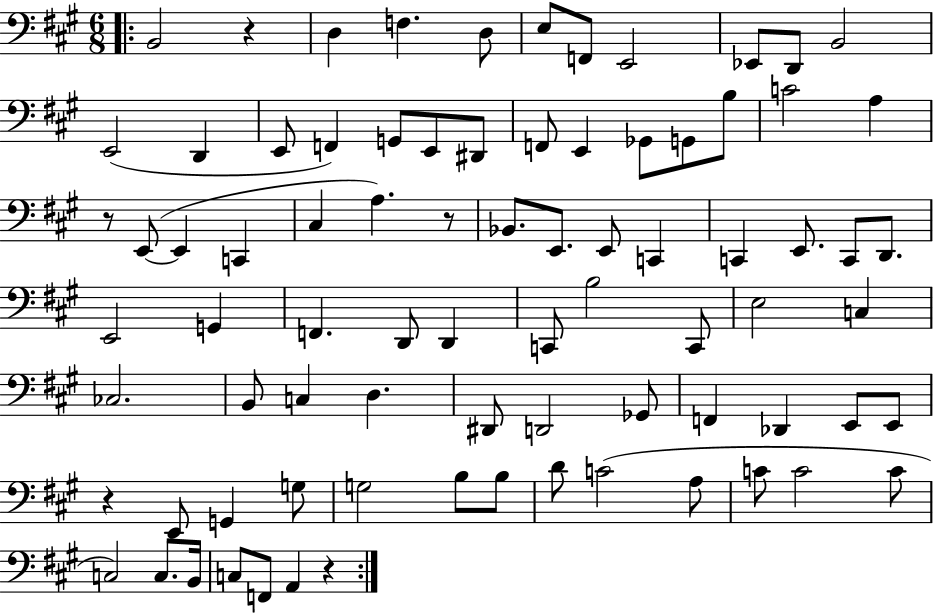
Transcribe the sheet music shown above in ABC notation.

X:1
T:
M:6/8
L:1/8
K:A clef=bass
|: B,,4 z2 | D,2 =F,3 D, | E, =F,, E,,4 | _E,, D,, B,,4 |
(E,,4 D,,2 | E,, =F,,2) =G,, E,, ^D,, | =F,, E,,2 _G,, =G,, B, | =C4 A,2 |
z (E,,- E,,2 =C,,2 | C,2 A,3) z | _B,,3/2 E,,3/2 E,, =C,,2 | =C,,2 E,,3/2 =C,, D,,3/2 |
E,,4 =G,,2 | =F,,3 D,, D,,2 | =C,, B,4 =C,, | E,4 =C,2 |
_C,6 | B,, =C,2 D,3 | ^D,, =D,,4 _G,, | =F,,2 _D,,2 E,, E,, |
z2 E,, =G,,2 =G, | =G,4 B, B, | D (=C4 A, | =C =C4 =C |
=C,4) =C,3/2 B,,/2 | =C, =F,, A,,2 z2 :|